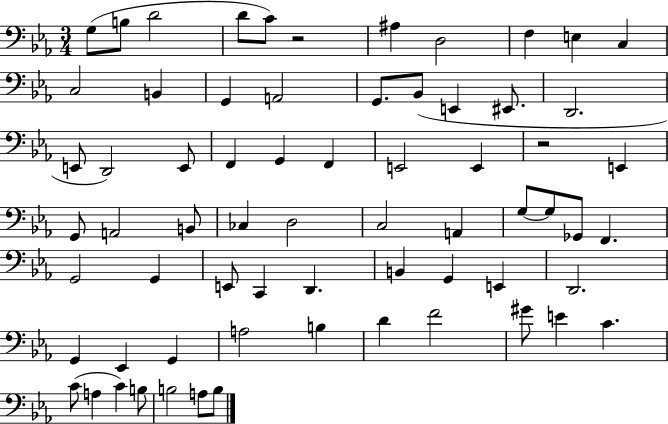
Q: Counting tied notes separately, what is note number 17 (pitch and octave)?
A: E2